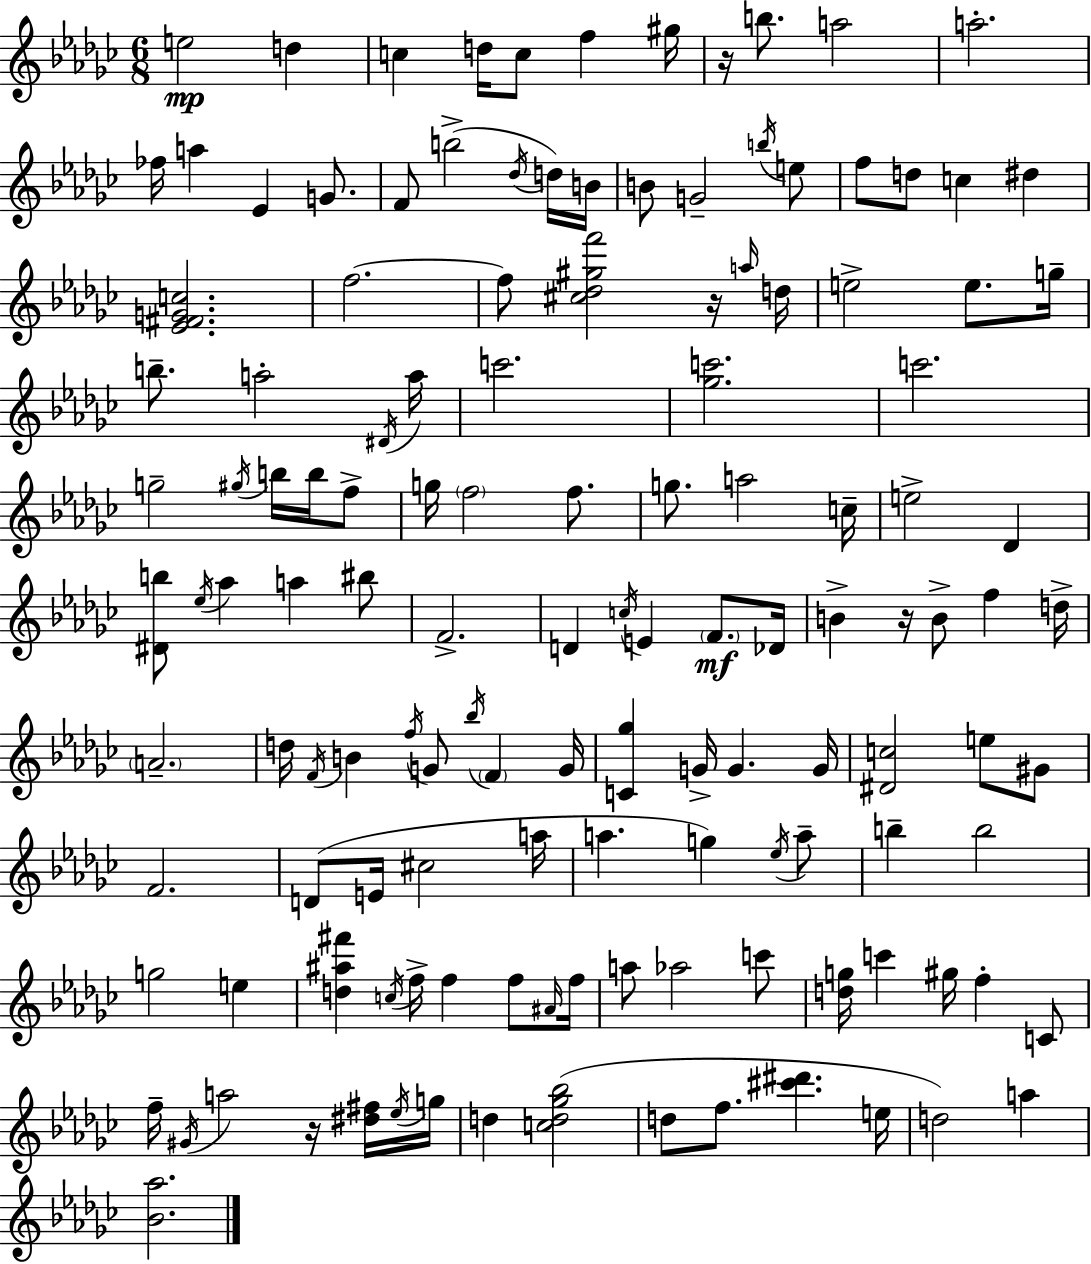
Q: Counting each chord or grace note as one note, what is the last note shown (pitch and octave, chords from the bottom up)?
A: [Bb4,Ab5]